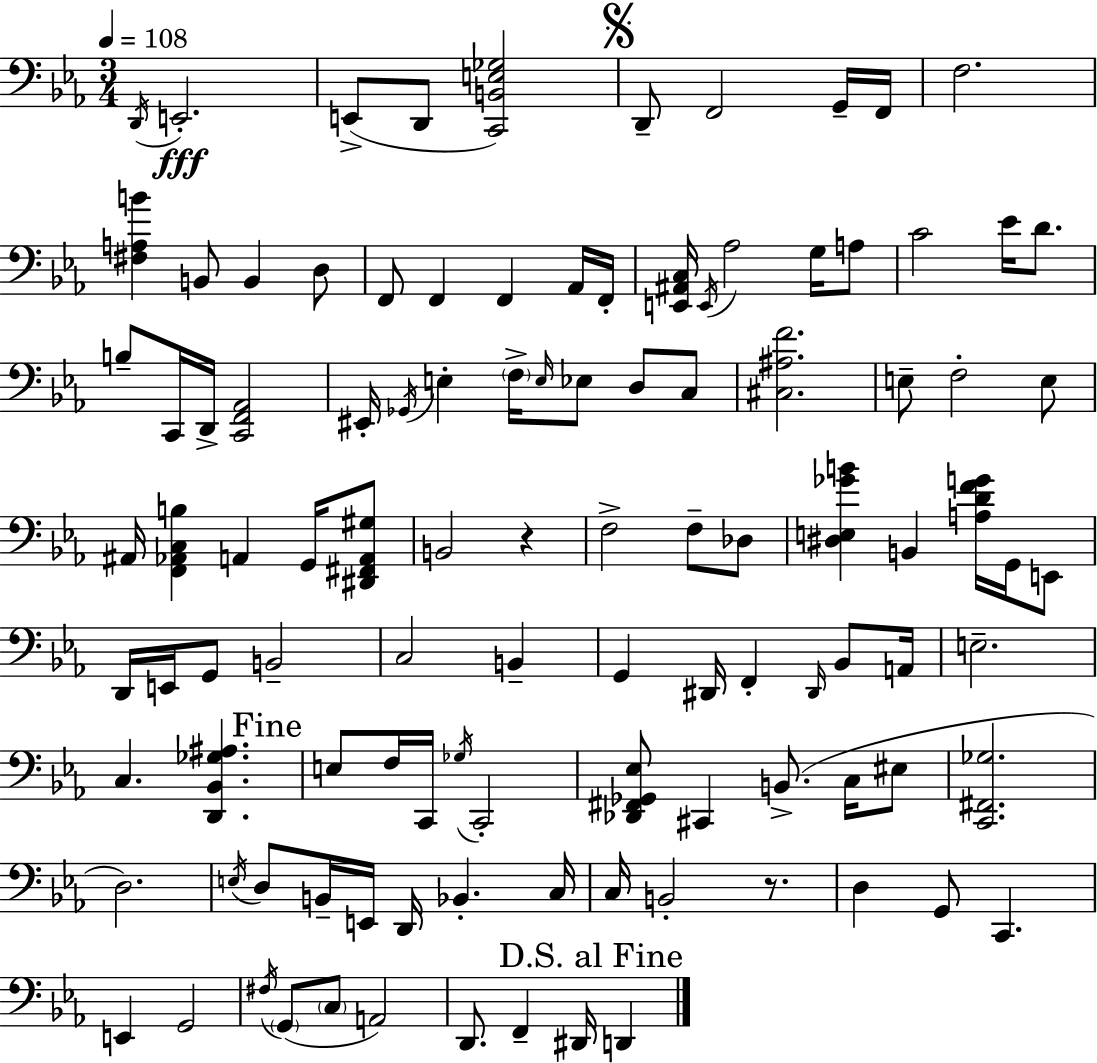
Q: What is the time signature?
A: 3/4